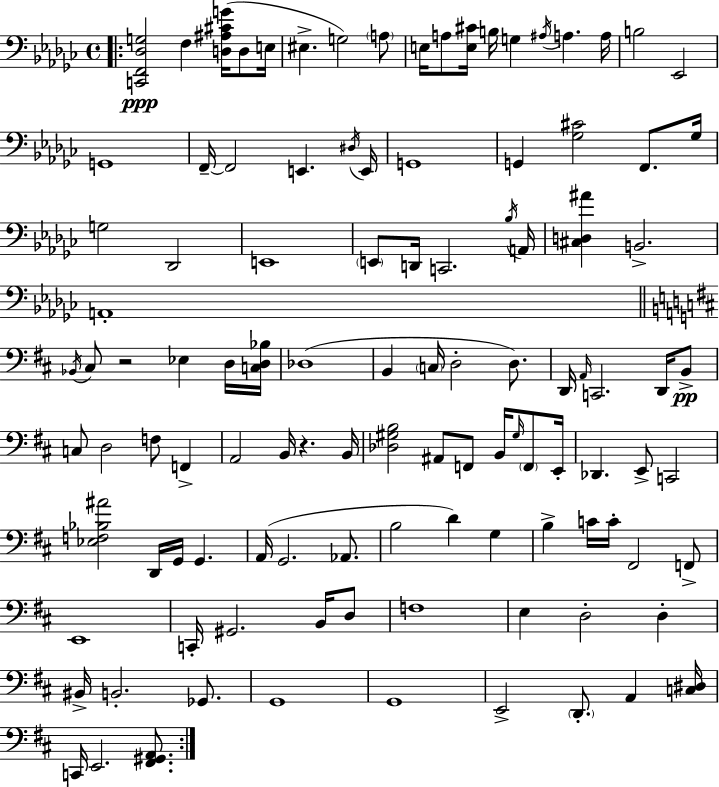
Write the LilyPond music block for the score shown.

{
  \clef bass
  \time 4/4
  \defaultTimeSignature
  \key ees \minor
  \repeat volta 2 { \bar ".|:" <c, f, des g>2\ppp f4 <d ais cis' g'>16( d8 e16 | eis4.-> g2) \parenthesize a8 | e16 a8 <e cis'>16 b16 g4 \acciaccatura { ais16 } a4. a16 | b2 ees,2 | \break g,1 | f,16--~ f,2 e,4. \acciaccatura { dis16 } e,16 | g,1 | g,4 <ges cis'>2 f,8. ges16 | \break g2 des,2 | e,1 | \parenthesize e,8 d,16 c,2. \acciaccatura { bes16 } a,16 | <cis d ais'>4 b,2.-> | \break a,1-. | \bar "||" \break \key b \minor \acciaccatura { bes,16 } cis8 r2 ees4 d16 <c d bes>16 | des1( | b,4 \parenthesize c16 d2-. d8.) | d,16 \grace { a,16 } c,2. d,16 b,8->\pp | \break c8 d2 f8 f,4-> | a,2 b,16 r4. b,16 | <des gis b>2 ais,8 f,8 b,16 \grace { gis16 } \parenthesize f,8 e,16-. | des,4. e,8-> c,2 | \break <ees f bes ais'>2 d,16 g,16 g,4. | a,16( g,2. aes,8. | b2 d'4) g4 | b4-> c'16 c'16-. fis,2 f,8-> | \break e,1 | c,16-. gis,2. b,16 d8 | f1 | e4 d2-. d4-. | \break bis,16-> b,2.-. ges,8. | g,1 | g,1 | e,2-> \parenthesize d,8.-. a,4 <c dis>16 | \break c,16 e,2. <fis, gis, a,>8. | }
}